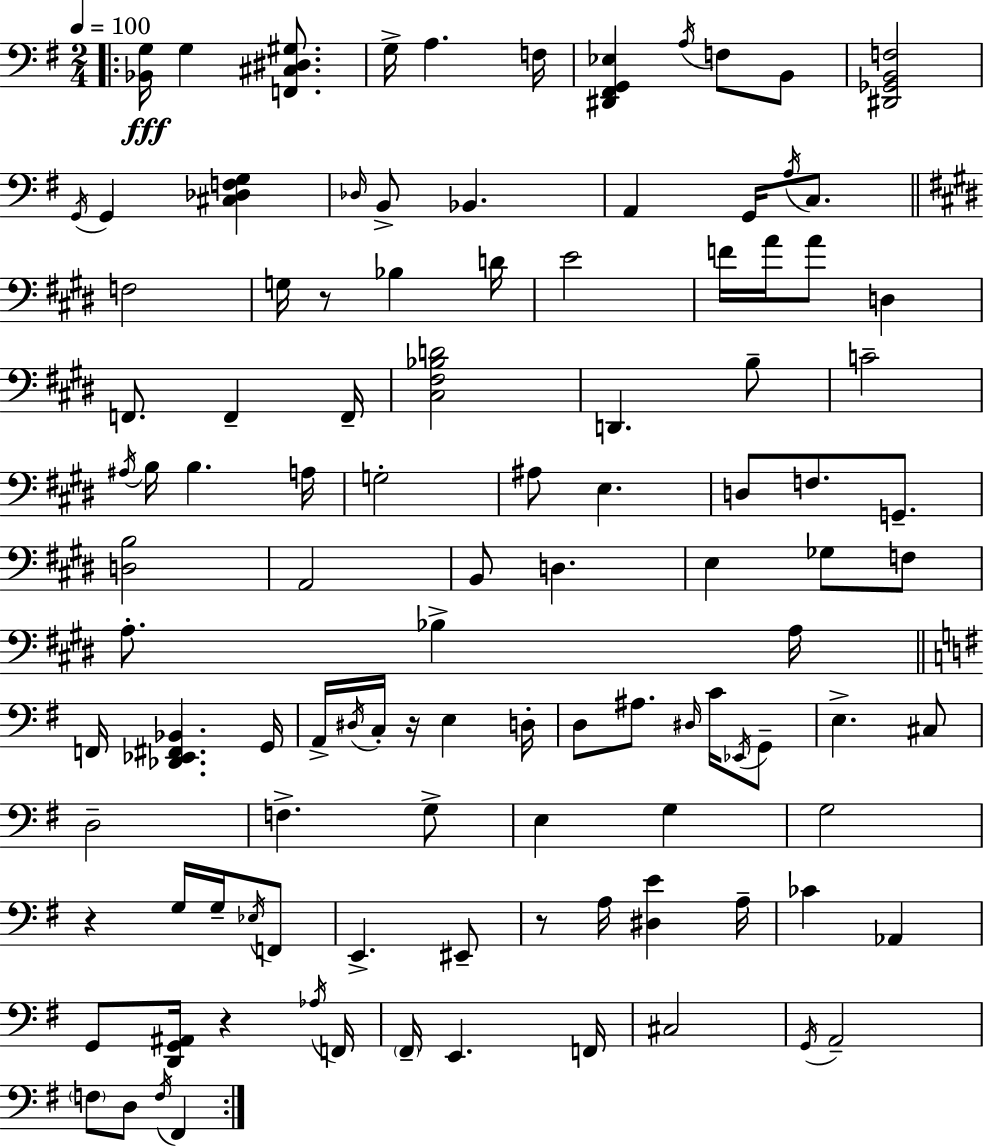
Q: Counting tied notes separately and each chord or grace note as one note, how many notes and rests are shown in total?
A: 109